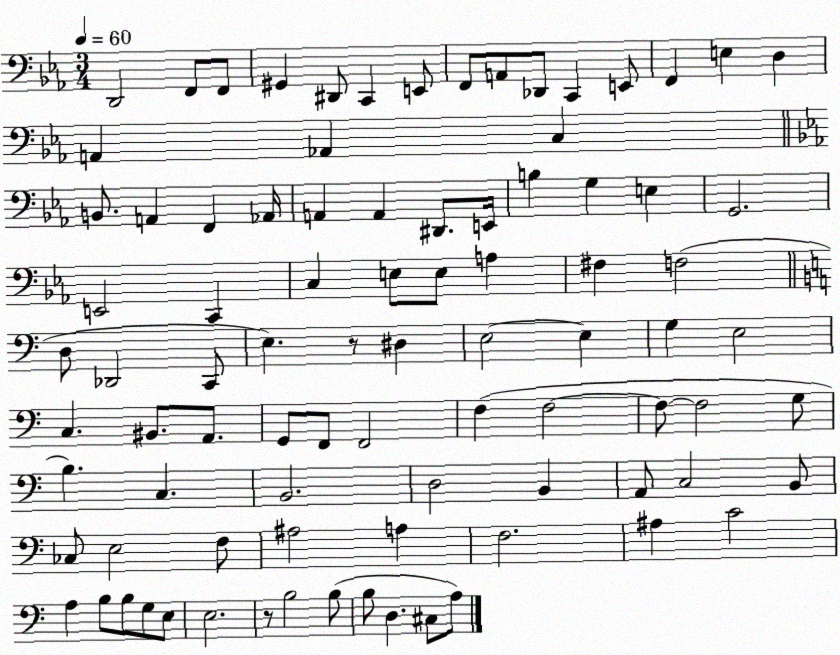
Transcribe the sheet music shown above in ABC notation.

X:1
T:
M:3/4
L:1/8
Q:1/4=60
K:Eb clef=bass
D,,4 F,, F,, | ^G,,2 ^D,, C,,2 =E,, | F,, =A,, _D,, C,,2 =E,, | F,,2 =E,2 D,2 |
=A,,2 _A,,2 C,2 ||
K:Eb clef=bass
=B,,3/2 =A,,2 F,,2 _A,,/2 | =A,,2 =A,,2 ^D,,3/2 =E,,/2 | =B,2 G,2 =E,2 | G,,6 |
=E,,4 C,,2 | C,2 =E, =E, =A,2 | ^F,2 (=F,4 ||
K:C clef=bass
D, _D,,4 C,, | E,3) z ^D,2 | E,4- E,2 | G,2 E,4 |
C,3 ^B,,3/2 A,,3/2 | G,, F,, F,,4 | (F,2 F,4- | F,- F,4 G, |
B,3) C,3 | B,,6 | D,4 B,,2 | A,, C,4 B,, |
_C, E,4 F, | ^A,4 =A,2 | F,6 | ^A,2 C4 |
A,2 B, B, G, E, | E,6 | z B,4 (B, | B, D,3 ^C, A,) |]